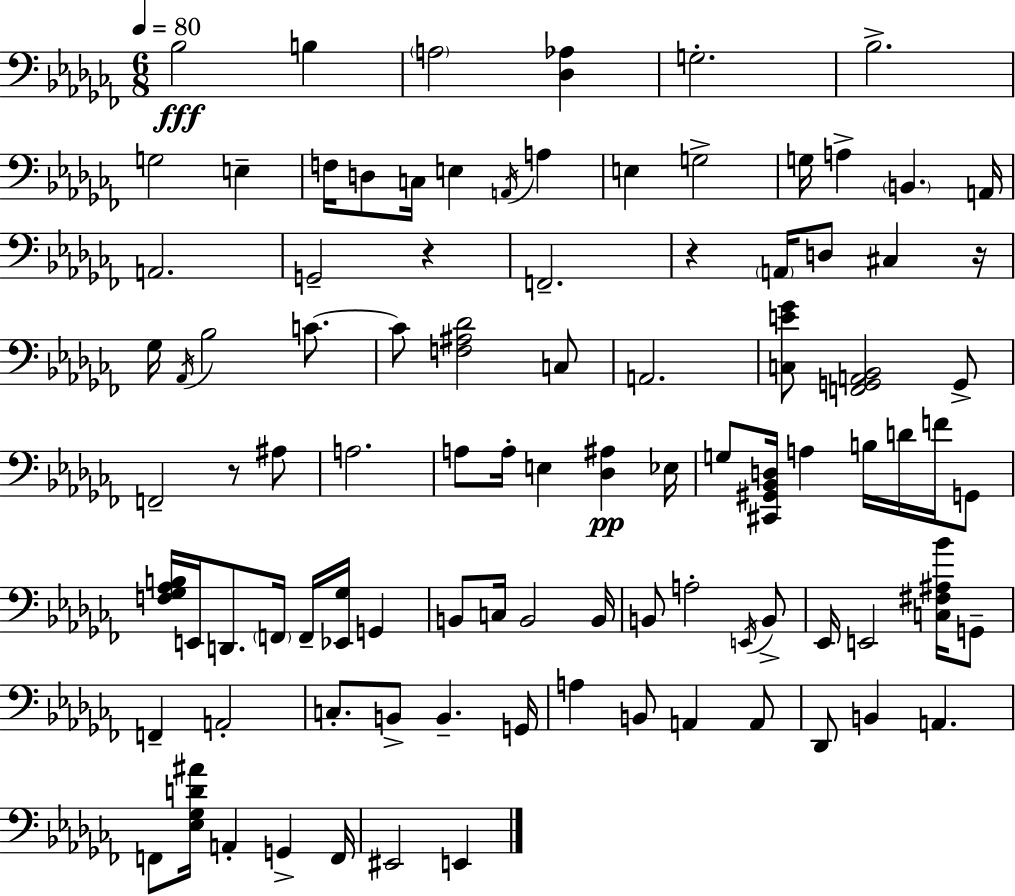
X:1
T:
M:6/8
L:1/8
Q:1/4=80
K:Abm clef=bass
!fff!B,4 =B,2 | =A,4 [D,_A,]2 | .=G,6 | !accent!B,6 |
=G,4 !tenuto!=E,2 | =F,/2 =D, =C,/2 =E,2 {/=A,,/2} =A,2 | =E,2 !accent!=G,4 | =G,/2 !accent!=A,2 =B,,3 =A,,/2 |
=A,,6 | !tenuto!=G,,4 z2 | !tenuto!=F,,6 | z2 =A,,/2 =D, ^C,2 z/2 |
G,/2 {/A,,/2} B,4 =C3/2- | =C [=F,^A,D]4 =C, | =A,,6 | [=C,=EG] [=F,,=G,,=A,,B,,]4 !accent!=G,, |
!tenuto!=F,,4 z ^A, | =A,6 | =A, .=A,/2 =E,2 !pp![D,^A,]2 _E,/2 | =G, [^C,,^G,,B,,=D,]/2 =A,2 =B,/2 =D/2 =F/2 =G,, |
[=F,G,A,=B,]/2 =E,,/2 =D,,3/2 =F,,/2 !tenuto!=F,,/2 [_E,,G,]/2 =G,,2 | =B,, =C,/2 =B,,4 =B,,/2 | =B,, .=A,4 {/=E,,/2} !accent!=B,, | E,,/2 =E,,4 [=C,^F,^A,B]/2 !tenuto!=G,, |
!tenuto!=F,,2 .=A,,4 | .=C,3/2 !accent!=B,, !tenuto!=B,,3 =G,,/2 | =A,2 =B,, =A,,2 =A,, | D,, =B,,2 =A,,3 |
=F,, [E,G,=D^A]/2 .=A,,2 !accent!=G,,2 =F,,/2 | ^E,,4 =E,,2 |]